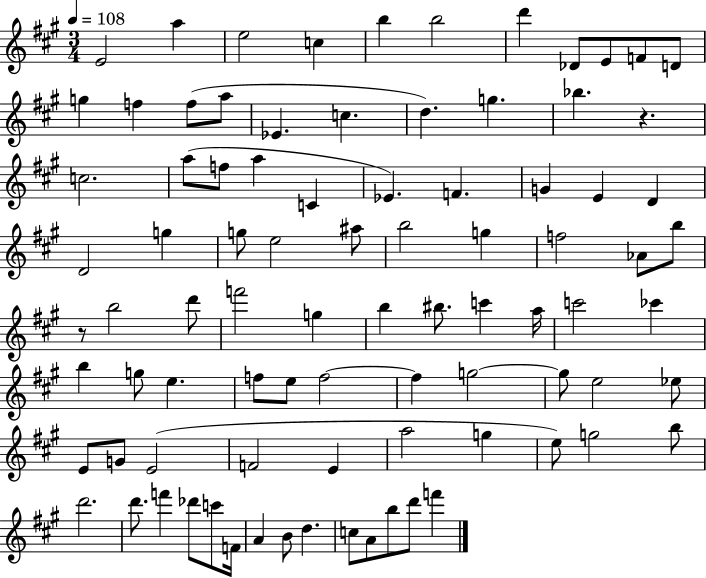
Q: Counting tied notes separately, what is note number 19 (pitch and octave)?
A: G5